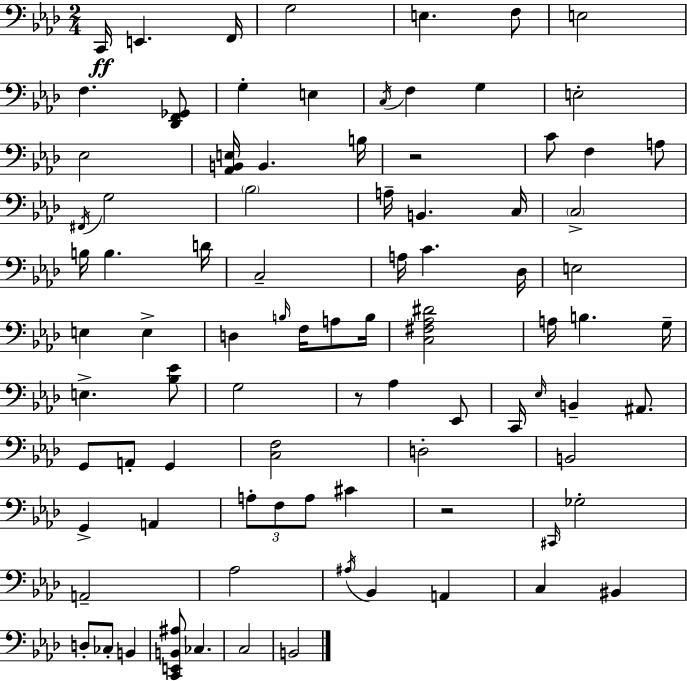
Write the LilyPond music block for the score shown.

{
  \clef bass
  \numericTimeSignature
  \time 2/4
  \key aes \major
  c,16\ff e,4. f,16 | g2 | e4. f8 | e2 | \break f4. <des, f, ges,>8 | g4-. e4 | \acciaccatura { c16 } f4 g4 | e2-. | \break ees2 | <aes, b, e>16 b,4. b16 | r2 | c'8 f4 a8 | \break \acciaccatura { fis,16 } g2 | \parenthesize bes2 | a16-- b,4. c16 | \parenthesize c2-> | \break b16 b4. d'16 | c2-- | a16 c'4. des16 | e2 | \break e4 e4-> | d4 \grace { b16 } f16 a8 b16 | <c fis aes dis'>2 | a16 b4. g16-- | \break e4.-> <bes ees'>8 | g2 | r8 aes4 ees,8 | c,16 \grace { ees16 } b,4-- ais,8. | \break g,8 a,8-. g,4 | <c f>2 | d2-. | b,2 | \break g,4-> a,4 | \tuplet 3/2 { a8-. f8 a8 } cis'4 | r2 | \grace { cis,16 } ges2-. | \break a,2-- | aes2 | \acciaccatura { ais16 } bes,4 a,4 | c4 bis,4 | \break d8-. ces8-. b,4 | <c, e, b, ais>8 ces4. | c2 | b,2 | \break \bar "|."
}